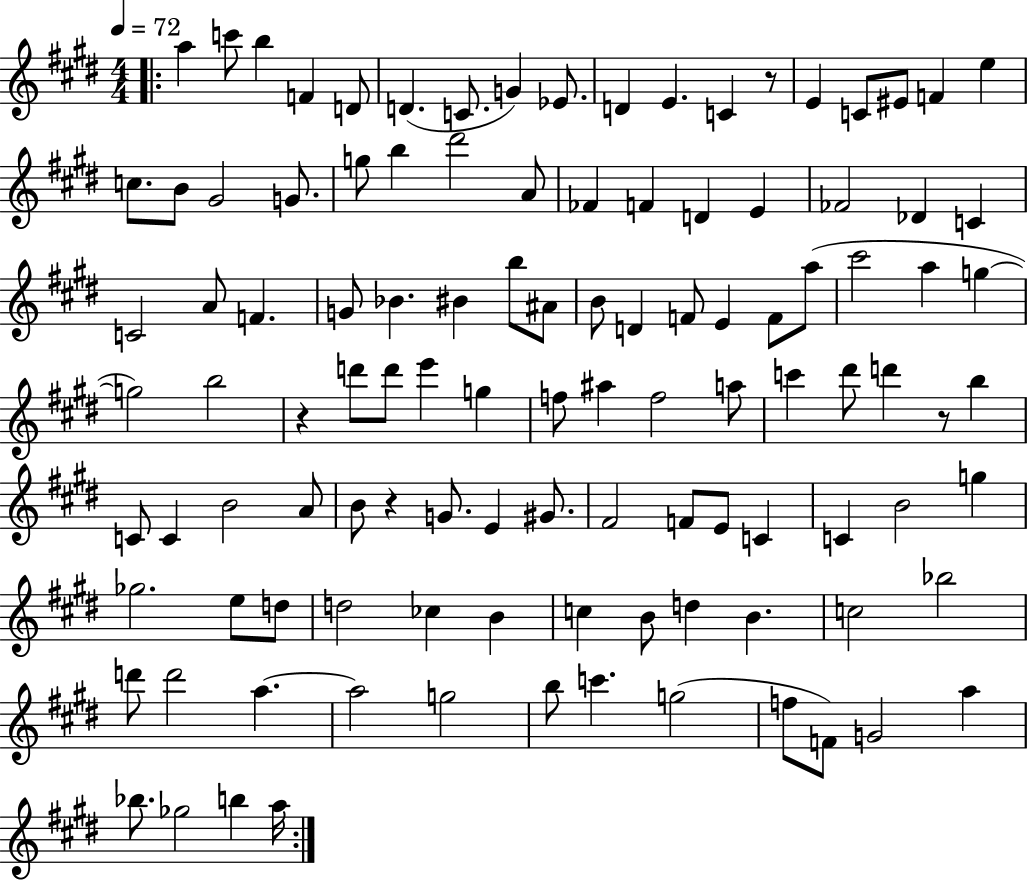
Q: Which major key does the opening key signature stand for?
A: E major